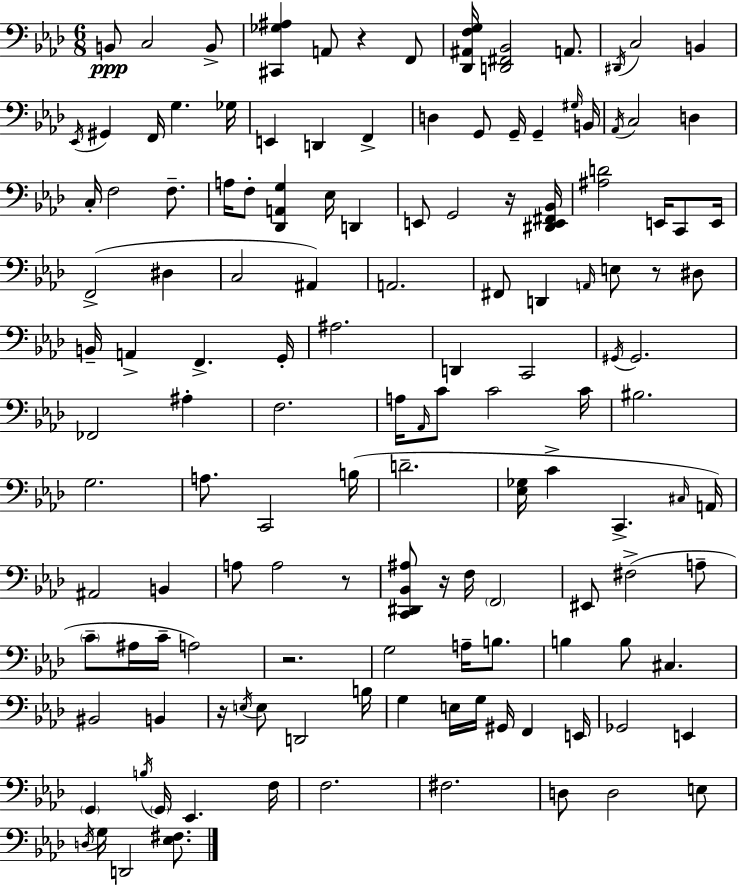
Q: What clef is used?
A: bass